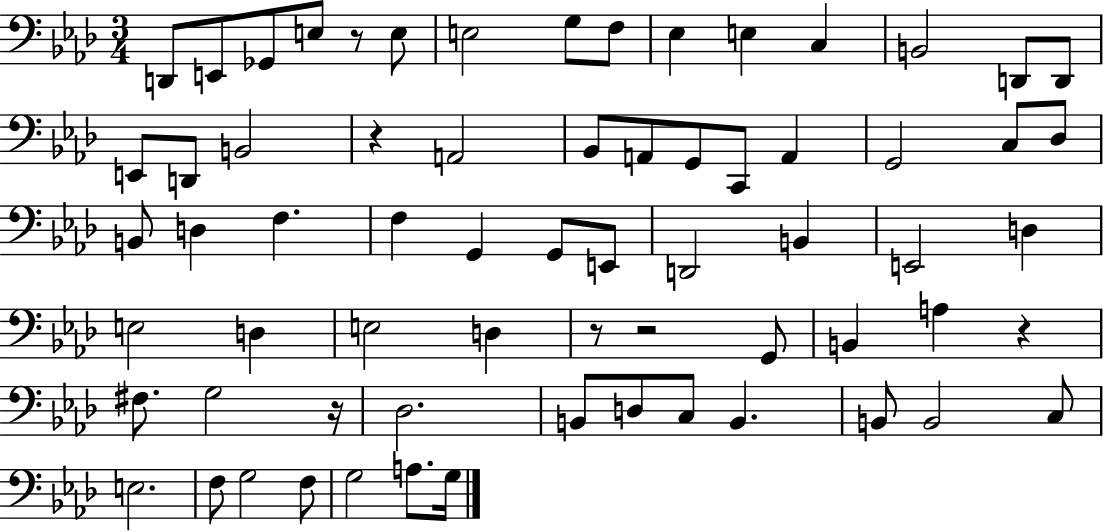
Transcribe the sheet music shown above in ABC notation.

X:1
T:
M:3/4
L:1/8
K:Ab clef=bass
=D,, =E,, _G,, =E, z =E, | =E,4 G, F, | E,2 =E,2 C,2 | =B,,4 =D,, =D,, |
=E,, =D,, =B,,4 | z2 =A,,4 | B,, =A,, G,, C,, =A,,2 | G,,4 C, D, |
=B,, =D,2 F,3 | F,2 G,,2 G,, =E,, | =D,,4 =B,,2 | =E,,4 =D,2 |
=E,4 =D,2 | =E,4 =D,2 | z z4 G,, | =B,,2 =A,2 z2 |
^F,3/2 G,4 z/2 | D,6 | =B,, =D, C, =B,,3 | =B,, =B,,4 C, |
=E,6 | F, G,4 F, | G,4 =A,3/2 G,/2 |]